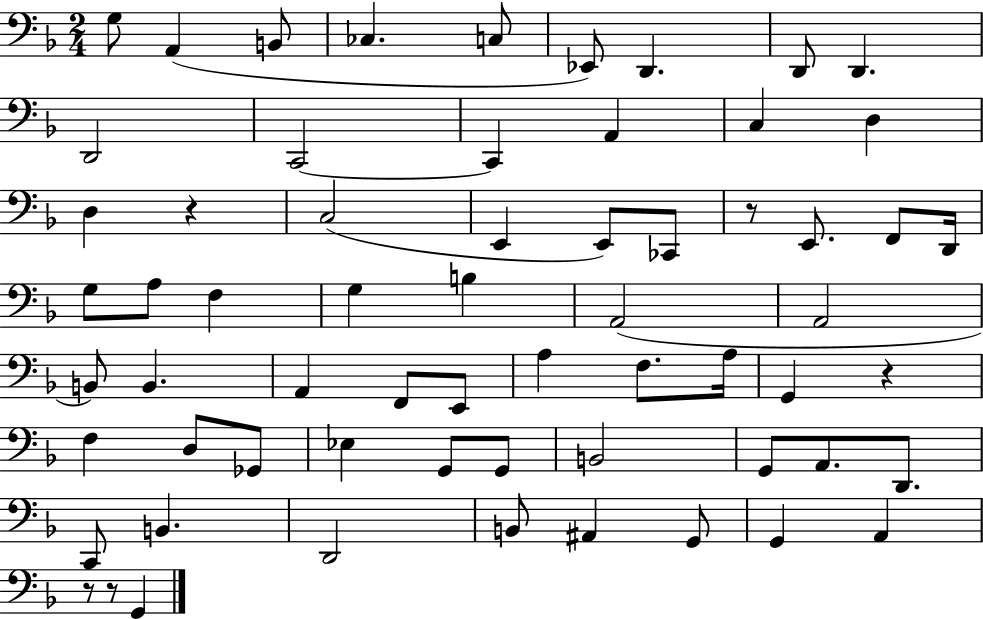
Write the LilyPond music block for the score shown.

{
  \clef bass
  \numericTimeSignature
  \time 2/4
  \key f \major
  g8 a,4( b,8 | ces4. c8 | ees,8) d,4. | d,8 d,4. | \break d,2 | c,2~ | c,4 a,4 | c4 d4 | \break d4 r4 | c2( | e,4 e,8) ces,8 | r8 e,8. f,8 d,16 | \break g8 a8 f4 | g4 b4 | a,2( | a,2 | \break b,8) b,4. | a,4 f,8 e,8 | a4 f8. a16 | g,4 r4 | \break f4 d8 ges,8 | ees4 g,8 g,8 | b,2 | g,8 a,8. d,8. | \break c,8 b,4. | d,2 | b,8 ais,4 g,8 | g,4 a,4 | \break r8 r8 g,4 | \bar "|."
}